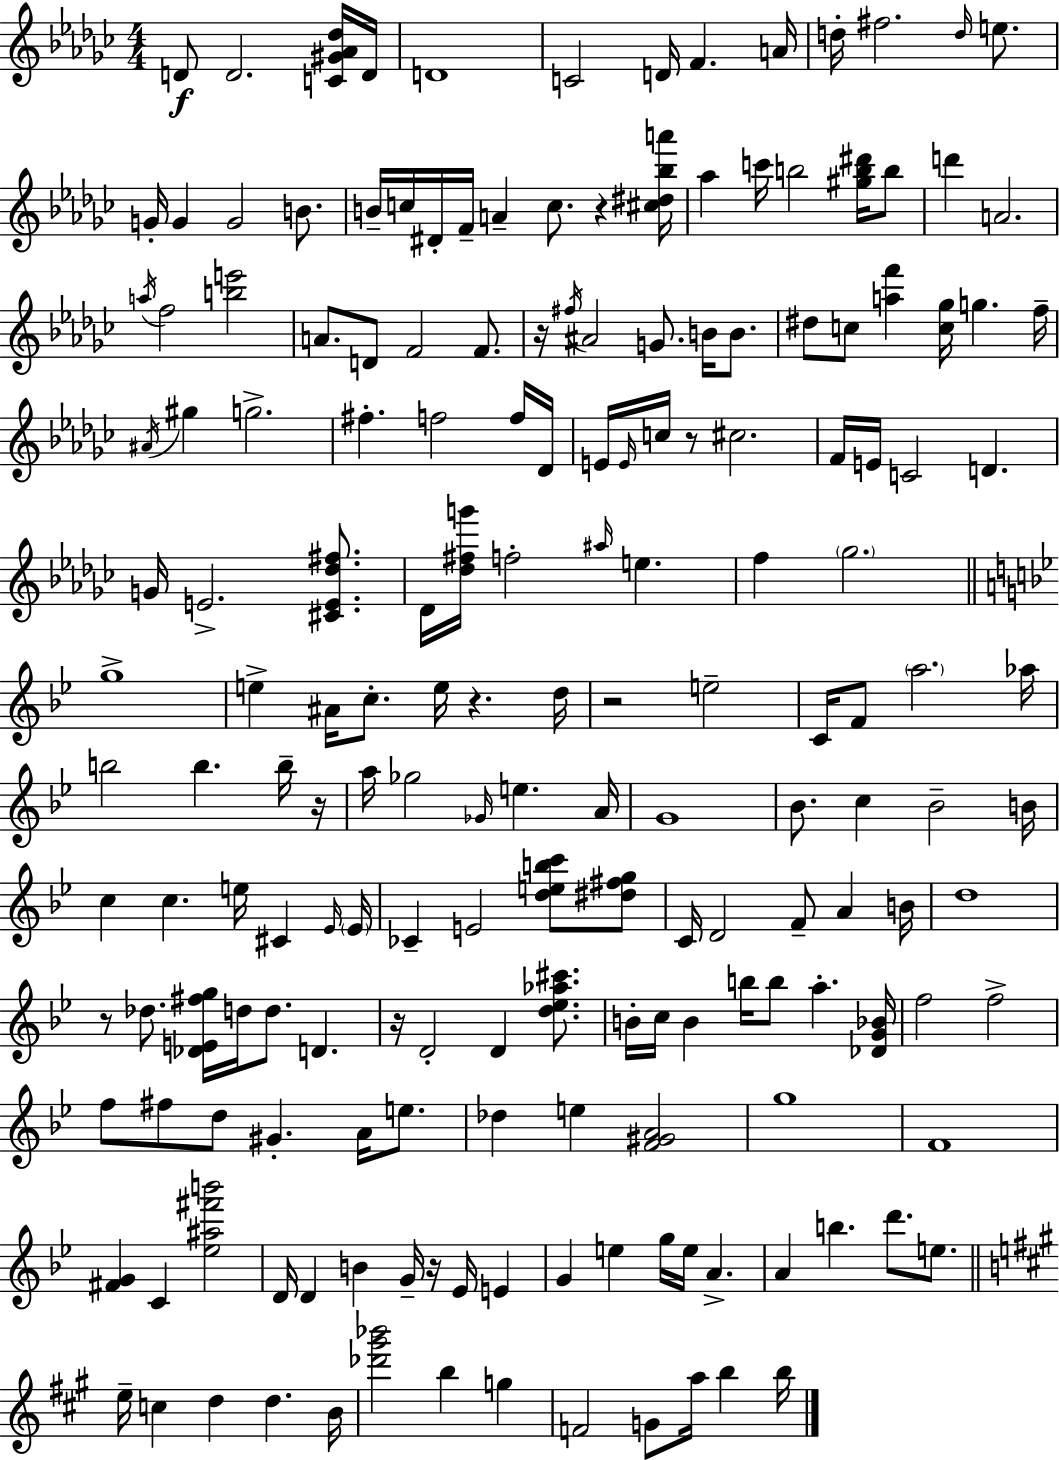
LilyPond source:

{
  \clef treble
  \numericTimeSignature
  \time 4/4
  \key ees \minor
  d'8\f d'2. <c' gis' aes' des''>16 d'16 | d'1 | c'2 d'16 f'4. a'16 | d''16-. fis''2. \grace { d''16 } e''8. | \break g'16-. g'4 g'2 b'8. | b'16-- c''16 dis'16-. f'16-- a'4-- c''8. r4 <cis'' dis'' bes'' a'''>16 | aes''4 c'''16 b''2 <gis'' b'' dis'''>16 b''8 | d'''4 a'2. | \break \acciaccatura { a''16 } f''2 <b'' e'''>2 | a'8. d'8 f'2 f'8. | r16 \acciaccatura { fis''16 } ais'2 g'8. b'16 b'8. | dis''8 c''8 <a'' f'''>4 <c'' ges''>16 g''4. f''16-- | \break \acciaccatura { ais'16 } gis''4 g''2.-> | fis''4.-. f''2 f''16 des'16 | e'16 \grace { e'16 } c''16 r8 cis''2. | f'16 e'16 c'2 d'4. | \break g'16 e'2.-> <cis' e' des'' fis''>8. | des'16 <des'' fis'' g'''>16 f''2-. \grace { ais''16 } e''4. | f''4 \parenthesize ges''2. | \bar "||" \break \key bes \major g''1-> | e''4-> ais'16 c''8.-. e''16 r4. d''16 | r2 e''2-- | c'16 f'8 \parenthesize a''2. aes''16 | \break b''2 b''4. b''16-- r16 | a''16 ges''2 \grace { ges'16 } e''4. a'16 | g'1 | bes'8. c''4 bes'2-- b'16 | \break c''4 c''4. e''16 cis'4 \grace { ees'16 } \parenthesize ees'16 | ces'4-- e'2 <d'' e'' b'' c'''>8 <dis'' fis'' g''>8 | c'16 d'2 f'8-- a'4 b'16 | d''1 | \break r8 des''8. <des' e' fis'' g''>16 d''16 d''8. d'4. | r16 d'2-. d'4 <d'' ees'' aes'' cis'''>8. | b'16-. c''16 b'4 b''16 b''8 a''4.-. <des' g' bes'>16 | f''2 f''2-> | \break f''8 fis''8 d''8 gis'4.-. a'16 e''8. | des''4 e''4 <f' gis' a'>2 | g''1 | f'1 | \break <fis' g'>4 c'4 <ees'' ais'' fis''' b'''>2 | d'16 d'4 b'4 g'16-- r16 ees'16 e'4 | g'4 e''4 g''16 e''16 a'4.-> | a'4 b''4. d'''8. e''8. | \break \bar "||" \break \key a \major e''16-- c''4 d''4 d''4. b'16 | <des''' gis''' bes'''>2 b''4 g''4 | f'2 g'8 a''16 b''4 b''16 | \bar "|."
}